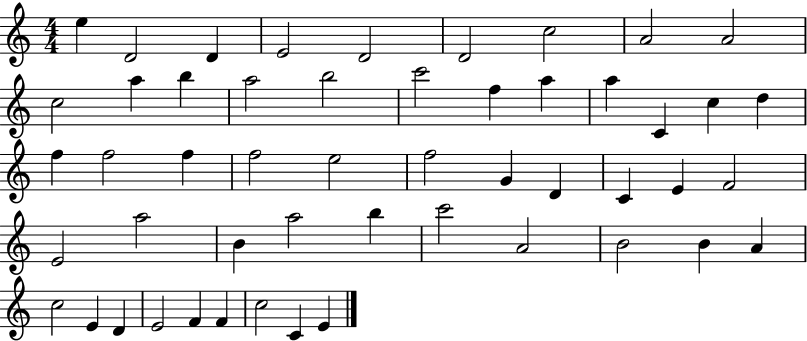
{
  \clef treble
  \numericTimeSignature
  \time 4/4
  \key c \major
  e''4 d'2 d'4 | e'2 d'2 | d'2 c''2 | a'2 a'2 | \break c''2 a''4 b''4 | a''2 b''2 | c'''2 f''4 a''4 | a''4 c'4 c''4 d''4 | \break f''4 f''2 f''4 | f''2 e''2 | f''2 g'4 d'4 | c'4 e'4 f'2 | \break e'2 a''2 | b'4 a''2 b''4 | c'''2 a'2 | b'2 b'4 a'4 | \break c''2 e'4 d'4 | e'2 f'4 f'4 | c''2 c'4 e'4 | \bar "|."
}